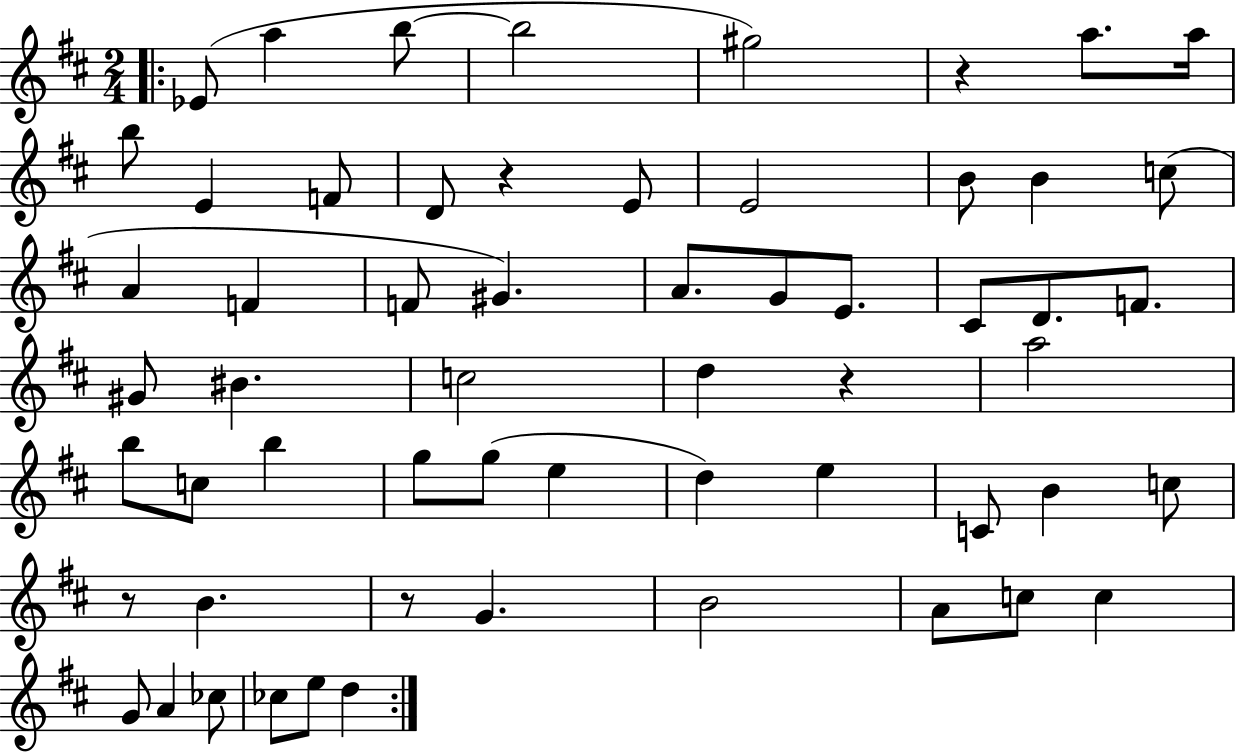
Eb4/e A5/q B5/e B5/h G#5/h R/q A5/e. A5/s B5/e E4/q F4/e D4/e R/q E4/e E4/h B4/e B4/q C5/e A4/q F4/q F4/e G#4/q. A4/e. G4/e E4/e. C#4/e D4/e. F4/e. G#4/e B#4/q. C5/h D5/q R/q A5/h B5/e C5/e B5/q G5/e G5/e E5/q D5/q E5/q C4/e B4/q C5/e R/e B4/q. R/e G4/q. B4/h A4/e C5/e C5/q G4/e A4/q Cb5/e Cb5/e E5/e D5/q